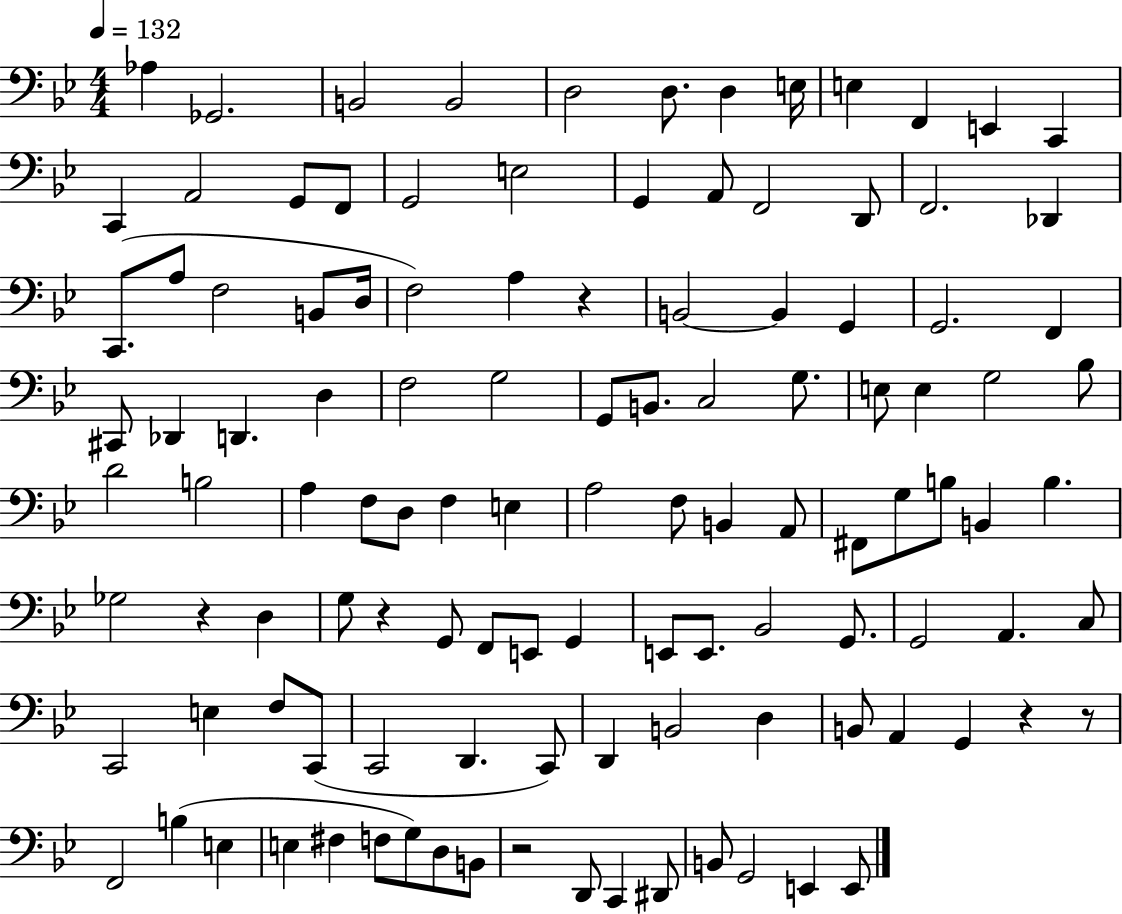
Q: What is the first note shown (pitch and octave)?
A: Ab3